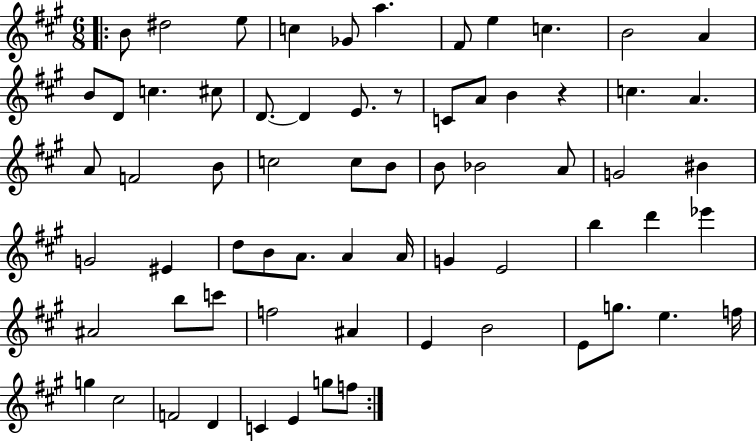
{
  \clef treble
  \numericTimeSignature
  \time 6/8
  \key a \major
  \repeat volta 2 { \bar ".|:" b'8 dis''2 e''8 | c''4 ges'8 a''4. | fis'8 e''4 c''4. | b'2 a'4 | \break b'8 d'8 c''4. cis''8 | d'8.~ d'4 e'8. r8 | c'8 a'8 b'4 r4 | c''4. a'4. | \break a'8 f'2 b'8 | c''2 c''8 b'8 | b'8 bes'2 a'8 | g'2 bis'4 | \break g'2 eis'4 | d''8 b'8 a'8. a'4 a'16 | g'4 e'2 | b''4 d'''4 ees'''4 | \break ais'2 b''8 c'''8 | f''2 ais'4 | e'4 b'2 | e'8 g''8. e''4. f''16 | \break g''4 cis''2 | f'2 d'4 | c'4 e'4 g''8 f''8 | }
}